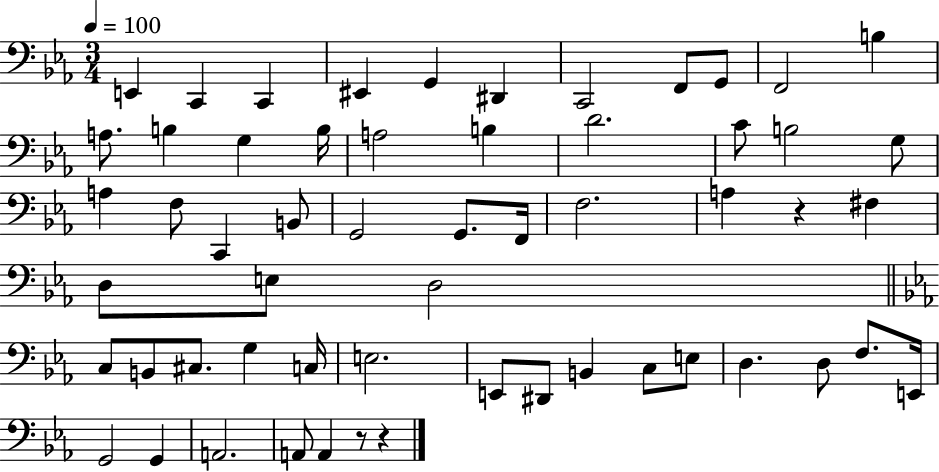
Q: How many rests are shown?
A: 3